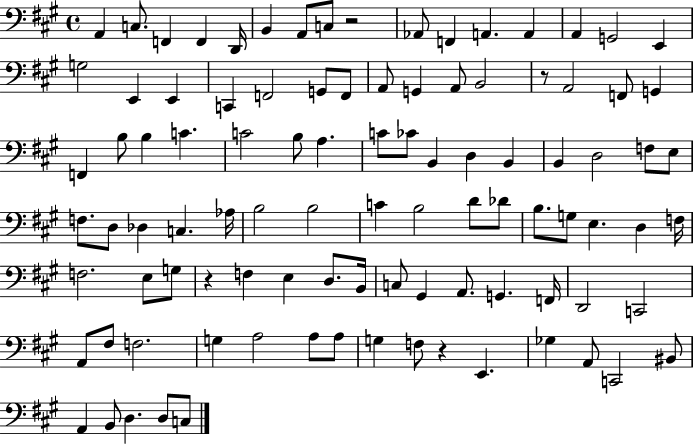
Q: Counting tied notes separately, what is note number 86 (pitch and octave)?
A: Gb3